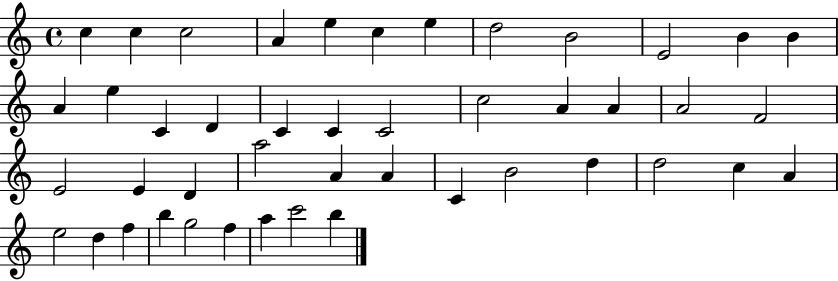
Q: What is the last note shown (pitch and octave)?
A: B5